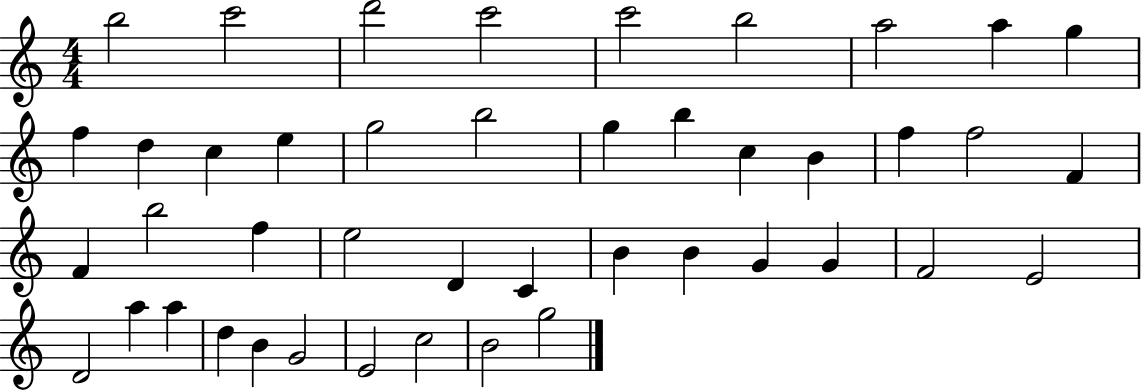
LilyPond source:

{
  \clef treble
  \numericTimeSignature
  \time 4/4
  \key c \major
  b''2 c'''2 | d'''2 c'''2 | c'''2 b''2 | a''2 a''4 g''4 | \break f''4 d''4 c''4 e''4 | g''2 b''2 | g''4 b''4 c''4 b'4 | f''4 f''2 f'4 | \break f'4 b''2 f''4 | e''2 d'4 c'4 | b'4 b'4 g'4 g'4 | f'2 e'2 | \break d'2 a''4 a''4 | d''4 b'4 g'2 | e'2 c''2 | b'2 g''2 | \break \bar "|."
}